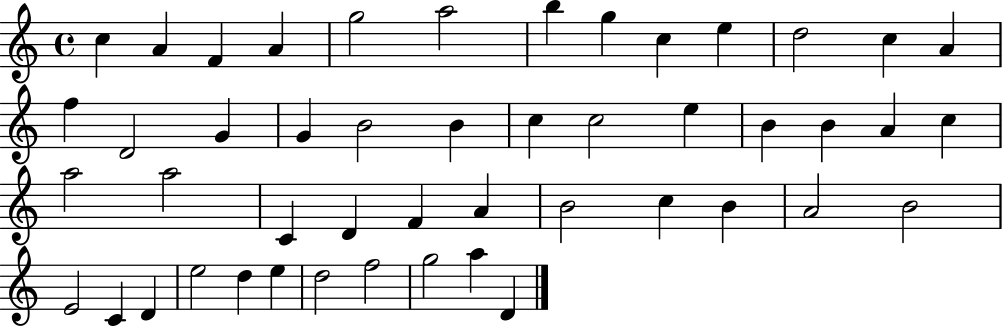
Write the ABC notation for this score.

X:1
T:
M:C
L:1/8
K:C
c2 A2 F2 A2 | g4 a4 | b2 g2 c2 e2 | d4 c2 A2 |
f2 D4 G2 | G2 B4 B2 | c2 c4 e2 | B2 B2 A2 c2 |
a4 a4 | C2 D2 F2 A2 | B4 c2 B2 | A4 B4 |
E4 C2 D2 | e4 d2 e2 | d4 f4 | g4 a2 D2 |]